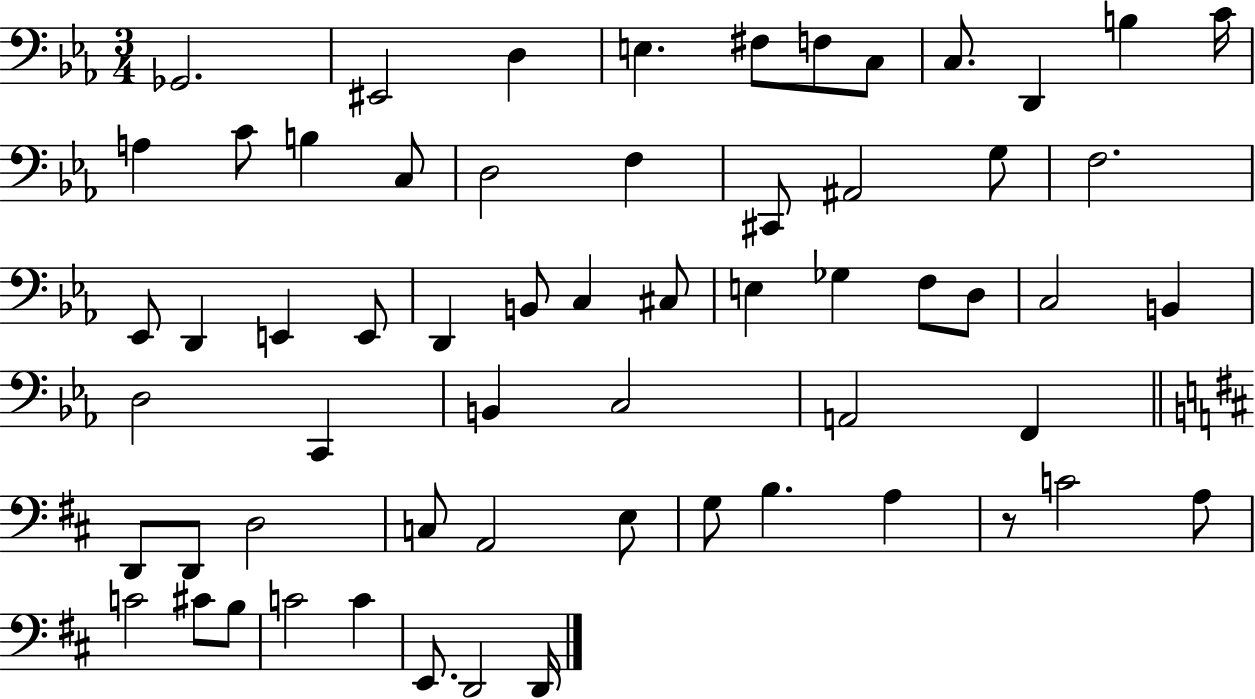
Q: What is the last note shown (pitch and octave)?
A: D2